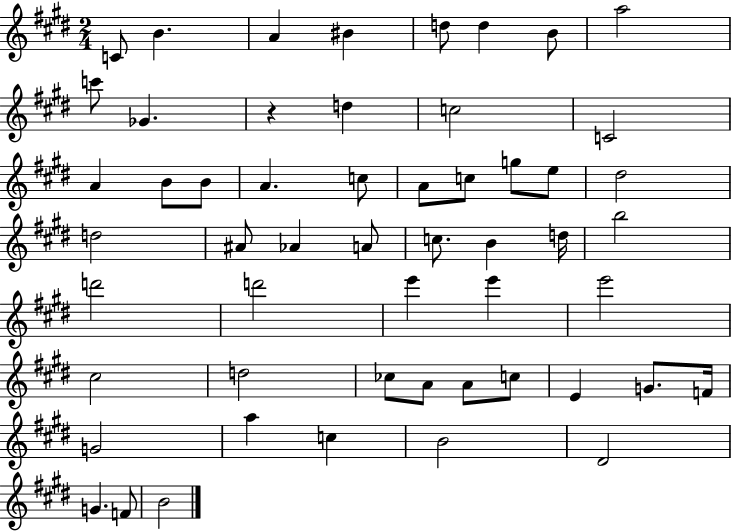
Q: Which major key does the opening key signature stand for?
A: E major